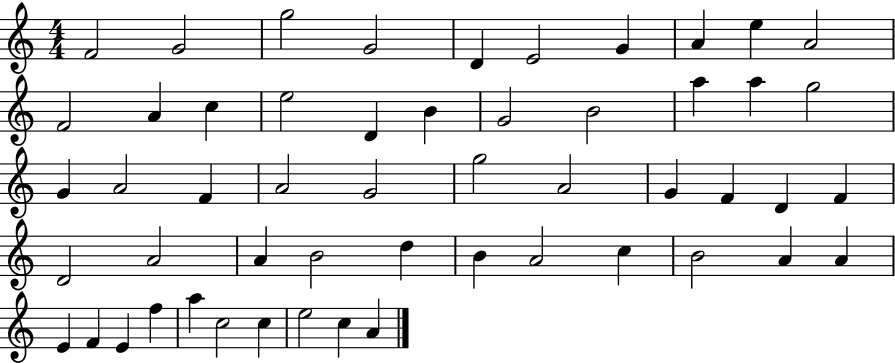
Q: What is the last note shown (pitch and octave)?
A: A4